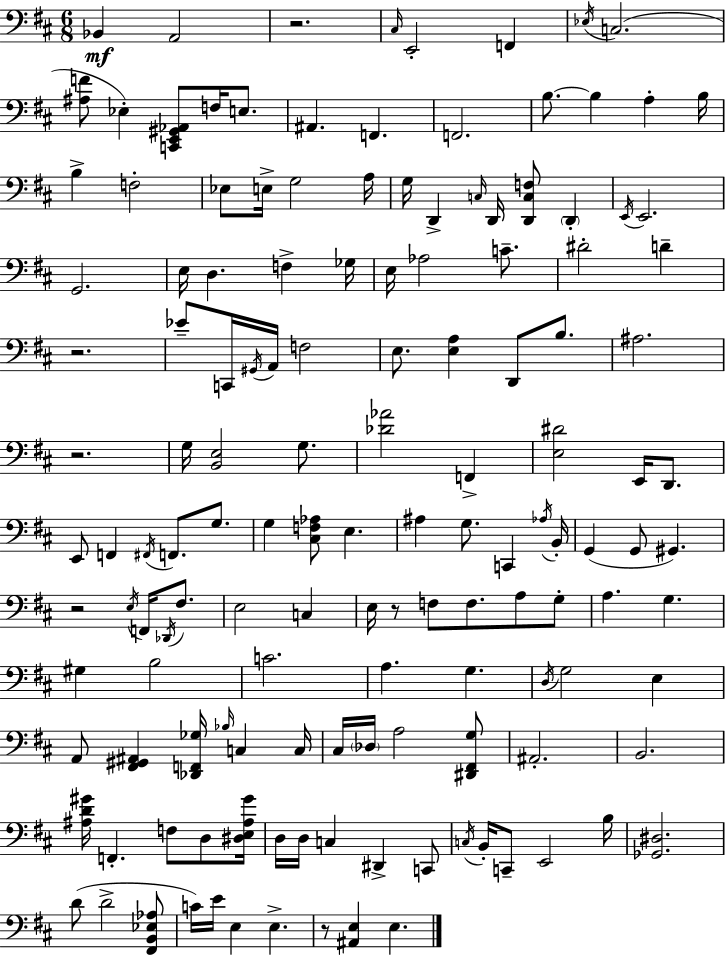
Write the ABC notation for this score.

X:1
T:
M:6/8
L:1/8
K:D clef=bass
!mf!_B,,2 A,,4 | z6 | {C,/2} .E,,4 =F,,2 | {/_E,/2} (=C,6 |
[^A,=F] ._E,2) [=C,,=E,,^G,,_A,,] =F,/2 =E,3/2 | ^A,,3 =F,,3 | =F,,6 | B,3/2- B,2 .A,2 B,/2 |
!accent!B,2 .=F,4 | _E, !accent!=E,/2 G,4 A,/2 | G,/2 !accent!D,,2 {=C,/2} D,,/2 [D,,=C,=F,] .D,,2 | {/E,,/2} E,,6 |
G,,6 | E,/2 D,3 !accent!=F,2 _G,/2 | E,/2 _A,4 !tenuto!=C3/2 | .^D4 !tenuto!=D2 |
z6 | !tenuto!_E =C,,/2 {/^G,,/2} A,,/2 =F,4 | E,3/2 [E,A,]2 D,, B,3/2 | ^A,6 |
z6 | G,/2 [B,,E,]4 G,3/2 | [_D_A]4 !accent!=F,,2 | [E,^D]4 E,,/2 =D,,3/2 |
E,, =F,,2 {/^F,,/2} =F,,3/2 G,3/2 | G,2 [C,=F,_A,] E,3 | ^A,2 G,3/2 =C,,2 {/_A,/2} .B,,/2 | (G,,2 G,, ^G,,3) |
z4 {/E,/2} =F,,/2 {/_D,,/2} ^F,3/2 | E,4 =C,2 | E,/2 z =F, =F,3/2 A, .G, | A,3 G,3 |
^G,2 B,4 | =C6 | A,3 G,3 | {/D,/2} G,4 E,2 |
A,, [F,,^G,,^A,,]2 [_D,,=F,,_G,]/2 {_B,/2} =C,2 =C,/2 | C,/2 _D,/2 A,4 [^D,,F,,G,] | .^A,,6 | B,,6 |
[^A,D^G]/2 .=F,,3 =F, D, [^D,E,^A,^G]/2 | D,/2 D,/2 =C,2 !accent!^D,,2 =C,, | {/=C,/2} .B,,/2 !tenuto!=C,, E,,4 B,/2 | [_G,,^D,]6 |
(D !accent!D4 [F,,B,,_E,_A,] | =C/2) E/2 E,2 !accent!E,3 | z [^A,,E,]2 E,3 |]